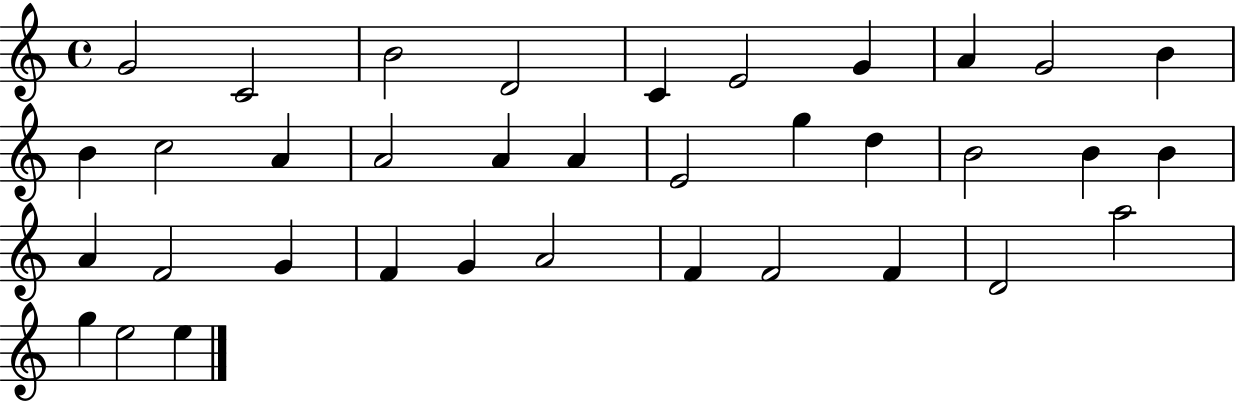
X:1
T:
M:C
L:1/8
K:C
G4 C4 | B4 D4 | C2 E4 G2 | A2 G4 B2 |
B2 c4 A2 | A4 A2 A2 | E4 g2 d2 | B4 B2 B2 |
A2 F4 G2 | F2 G2 A4 | F2 F4 F2 | D4 a4 |
g2 e4 e2 |]